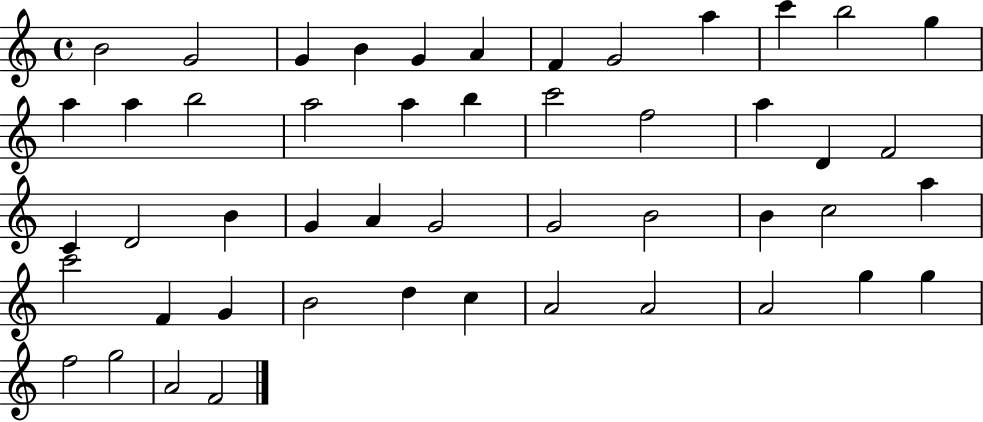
B4/h G4/h G4/q B4/q G4/q A4/q F4/q G4/h A5/q C6/q B5/h G5/q A5/q A5/q B5/h A5/h A5/q B5/q C6/h F5/h A5/q D4/q F4/h C4/q D4/h B4/q G4/q A4/q G4/h G4/h B4/h B4/q C5/h A5/q C6/h F4/q G4/q B4/h D5/q C5/q A4/h A4/h A4/h G5/q G5/q F5/h G5/h A4/h F4/h